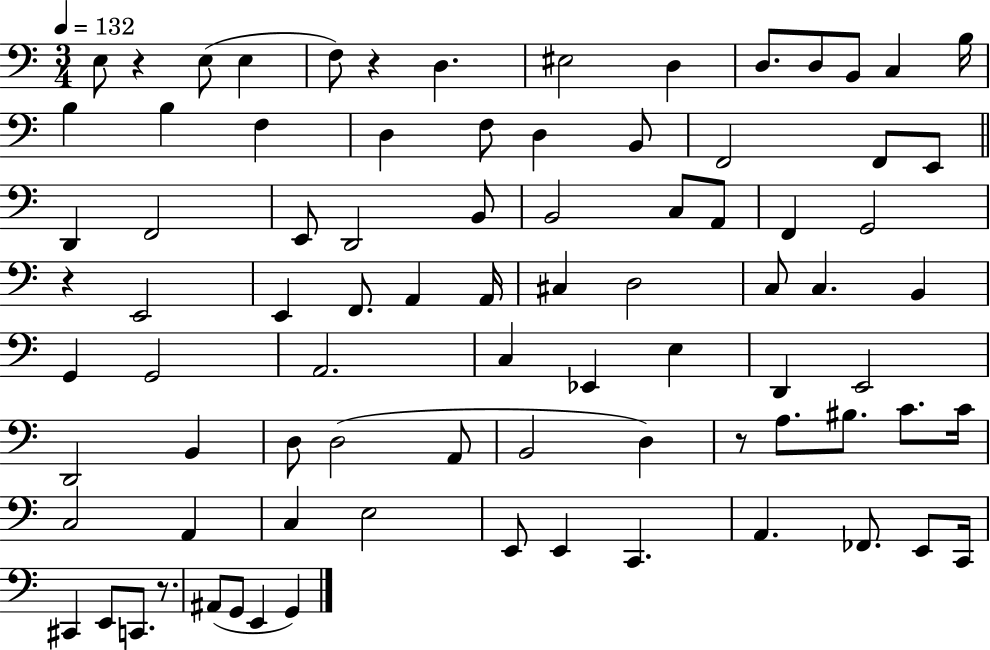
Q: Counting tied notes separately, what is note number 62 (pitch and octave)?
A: C3